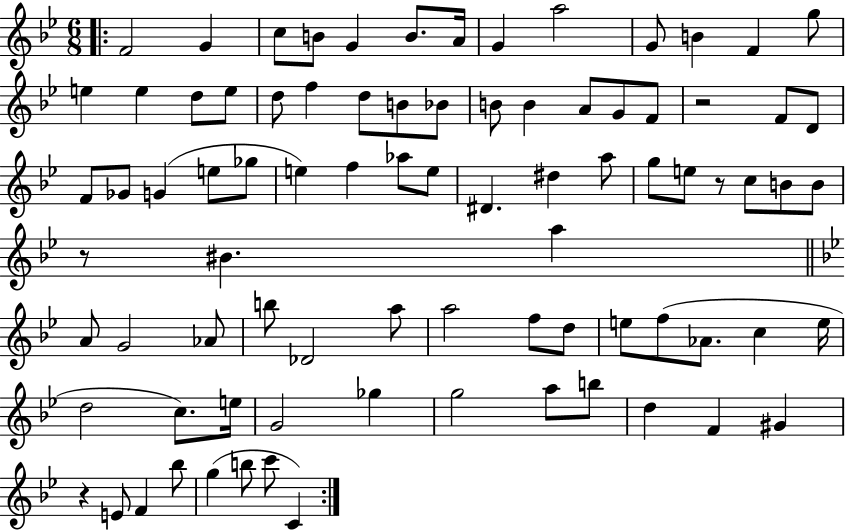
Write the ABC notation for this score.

X:1
T:
M:6/8
L:1/8
K:Bb
|: F4 G2 | c =B G2 =B3/2 A/2 | G2 a4 | G =B2 F2 g |
=e2 =e2 d =e | d f2 d =B _B | =B =B2 A G F | z4 F D |
F _G (=G2 =e _g | =e2) f2 _a =e | ^D3 ^d2 a | g =e z c =B =B |
z ^B3 a2 ||
K:Bb
A G4 _A | =b _D4 a | a4 f d | =e (f _A3/2 c2 =e/2 |
d4 c3/2) =e/2 | G4 _g2 | g4 a =b | d2 F2 ^G2 |
z2 =E F2 b | (g2 =b c' C2) :|